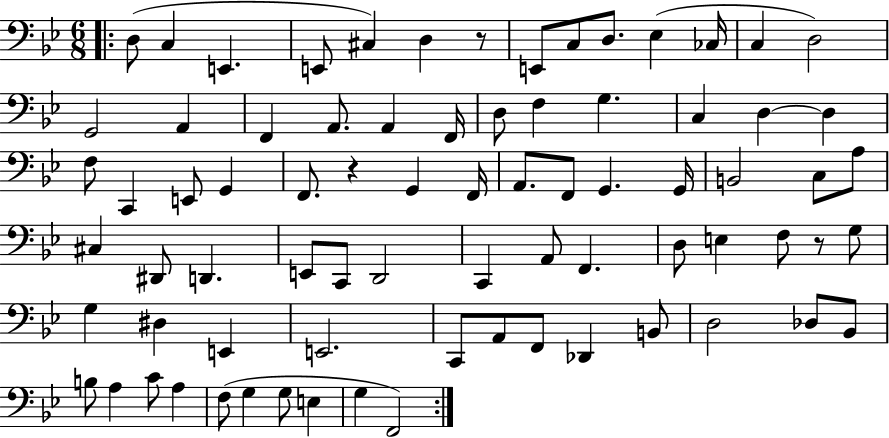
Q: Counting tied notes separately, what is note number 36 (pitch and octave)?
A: G2